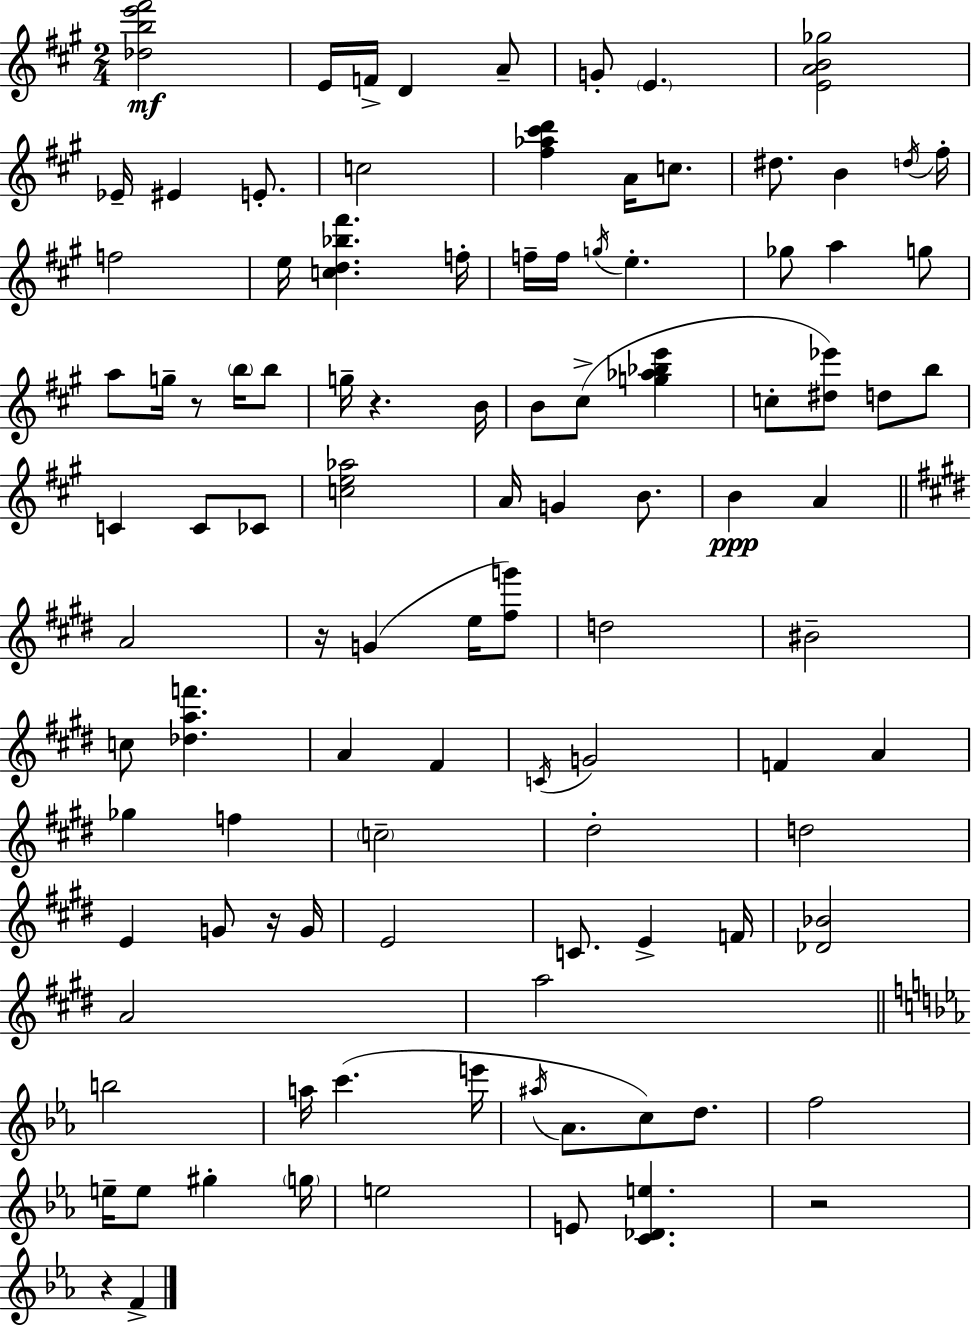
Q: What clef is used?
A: treble